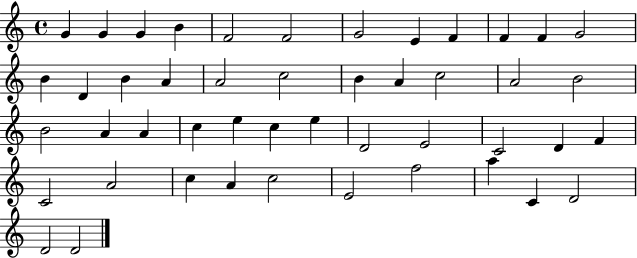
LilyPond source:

{
  \clef treble
  \time 4/4
  \defaultTimeSignature
  \key c \major
  g'4 g'4 g'4 b'4 | f'2 f'2 | g'2 e'4 f'4 | f'4 f'4 g'2 | \break b'4 d'4 b'4 a'4 | a'2 c''2 | b'4 a'4 c''2 | a'2 b'2 | \break b'2 a'4 a'4 | c''4 e''4 c''4 e''4 | d'2 e'2 | c'2 d'4 f'4 | \break c'2 a'2 | c''4 a'4 c''2 | e'2 f''2 | a''4 c'4 d'2 | \break d'2 d'2 | \bar "|."
}